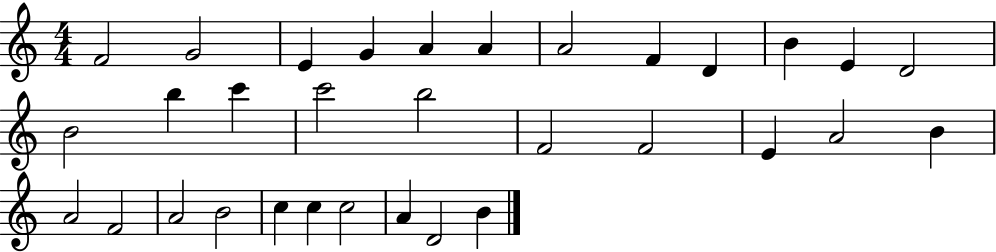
F4/h G4/h E4/q G4/q A4/q A4/q A4/h F4/q D4/q B4/q E4/q D4/h B4/h B5/q C6/q C6/h B5/h F4/h F4/h E4/q A4/h B4/q A4/h F4/h A4/h B4/h C5/q C5/q C5/h A4/q D4/h B4/q